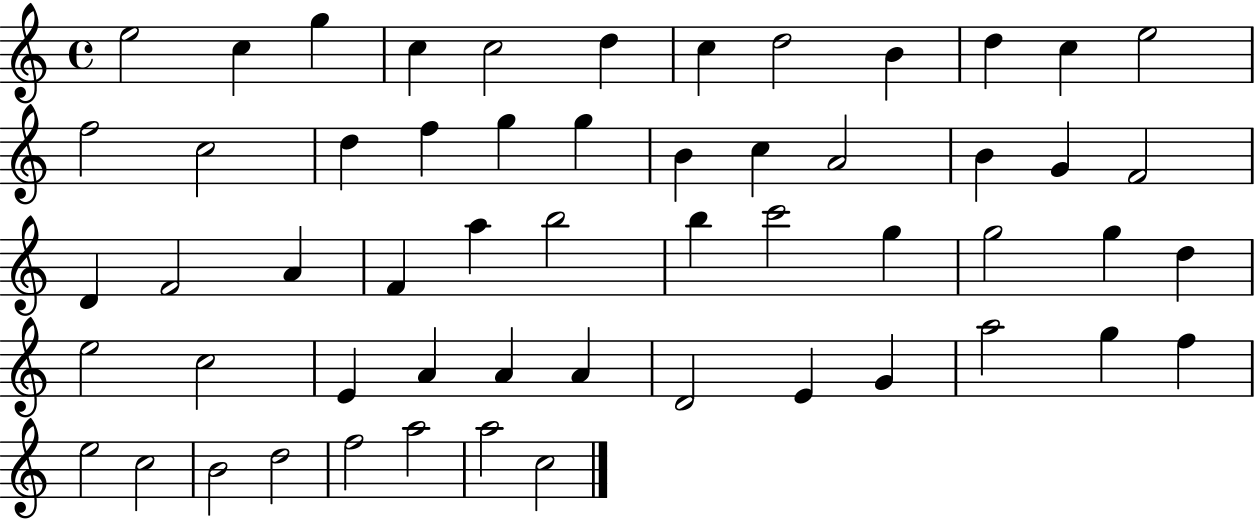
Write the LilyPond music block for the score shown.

{
  \clef treble
  \time 4/4
  \defaultTimeSignature
  \key c \major
  e''2 c''4 g''4 | c''4 c''2 d''4 | c''4 d''2 b'4 | d''4 c''4 e''2 | \break f''2 c''2 | d''4 f''4 g''4 g''4 | b'4 c''4 a'2 | b'4 g'4 f'2 | \break d'4 f'2 a'4 | f'4 a''4 b''2 | b''4 c'''2 g''4 | g''2 g''4 d''4 | \break e''2 c''2 | e'4 a'4 a'4 a'4 | d'2 e'4 g'4 | a''2 g''4 f''4 | \break e''2 c''2 | b'2 d''2 | f''2 a''2 | a''2 c''2 | \break \bar "|."
}